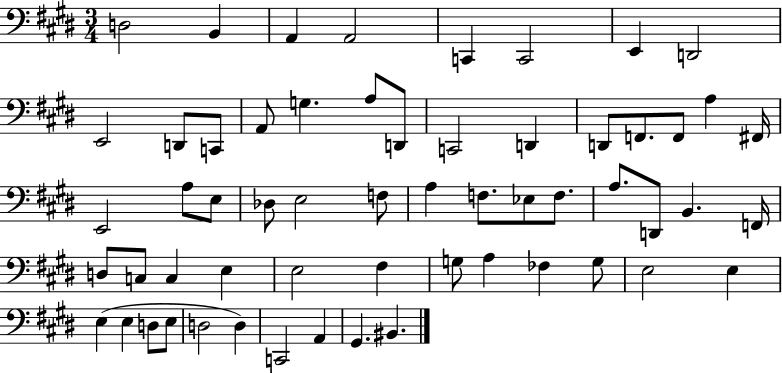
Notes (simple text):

D3/h B2/q A2/q A2/h C2/q C2/h E2/q D2/h E2/h D2/e C2/e A2/e G3/q. A3/e D2/e C2/h D2/q D2/e F2/e. F2/e A3/q F#2/s E2/h A3/e E3/e Db3/e E3/h F3/e A3/q F3/e. Eb3/e F3/e. A3/e. D2/e B2/q. F2/s D3/e C3/e C3/q E3/q E3/h F#3/q G3/e A3/q Fb3/q G3/e E3/h E3/q E3/q E3/q D3/e E3/e D3/h D3/q C2/h A2/q G#2/q. B#2/q.